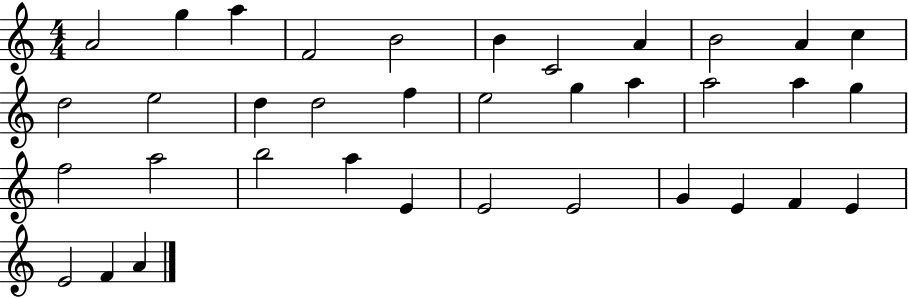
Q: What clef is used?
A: treble